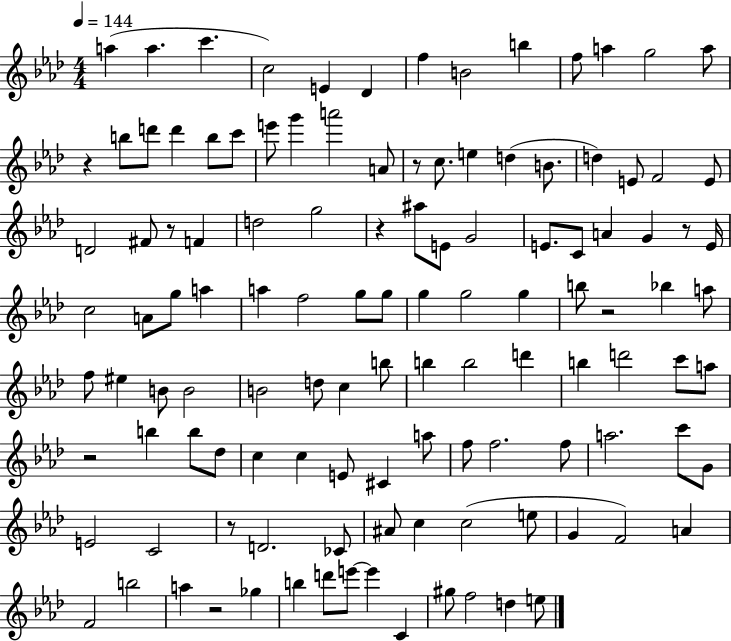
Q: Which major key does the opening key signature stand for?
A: Ab major